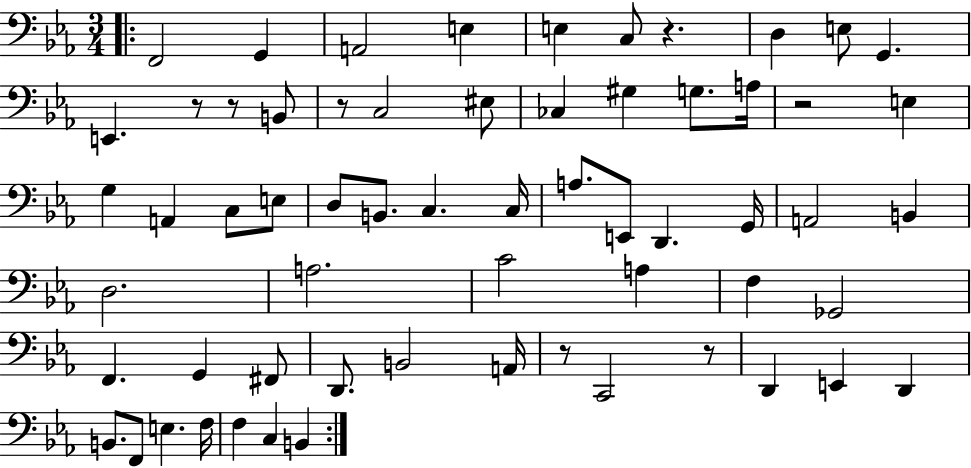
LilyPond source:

{
  \clef bass
  \numericTimeSignature
  \time 3/4
  \key ees \major
  \repeat volta 2 { \bar ".|:" f,2 g,4 | a,2 e4 | e4 c8 r4. | d4 e8 g,4. | \break e,4. r8 r8 b,8 | r8 c2 eis8 | ces4 gis4 g8. a16 | r2 e4 | \break g4 a,4 c8 e8 | d8 b,8. c4. c16 | a8. e,8 d,4. g,16 | a,2 b,4 | \break d2. | a2. | c'2 a4 | f4 ges,2 | \break f,4. g,4 fis,8 | d,8. b,2 a,16 | r8 c,2 r8 | d,4 e,4 d,4 | \break b,8. f,8 e4. f16 | f4 c4 b,4 | }
}